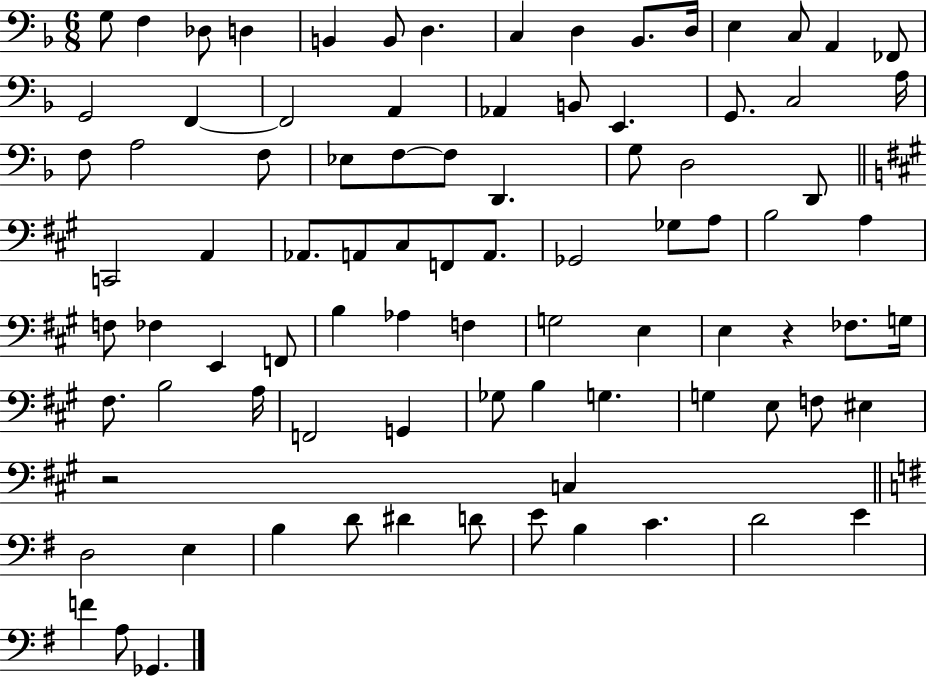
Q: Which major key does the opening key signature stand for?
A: F major